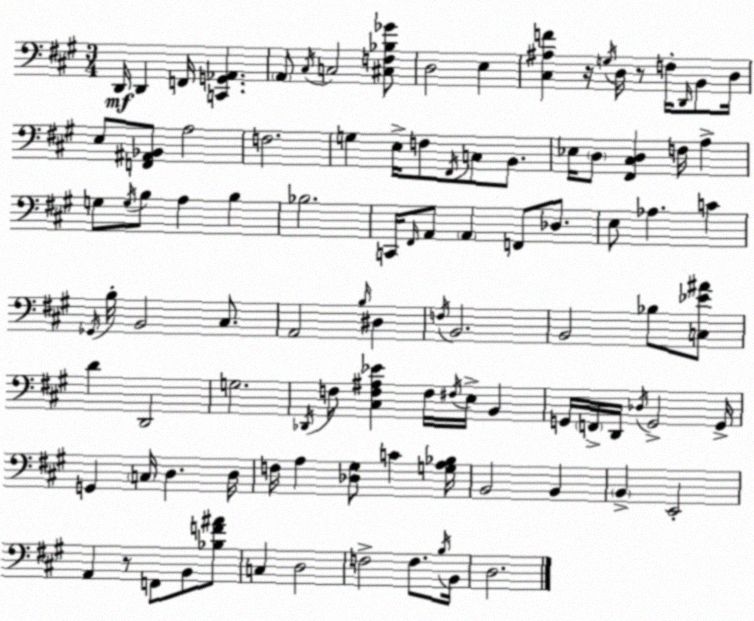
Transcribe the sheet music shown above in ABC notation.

X:1
T:
M:3/4
L:1/8
K:A clef=bass
!mf!D,,/2 D,,2 =F,,/2 [=C,,=G,,_A,,]3 | A,, {/C,/2} =C,4 [^C,=F,_B,_G] | D,4 E,2 | [C,^A,=F]2 z/2 {/=G,/2} D,/2 z .=F,/2 {D,,/2} B,, D,/2 |
E, [=F,,^A,,_B,,] =A,4 | =F,6 | =G,2 !accent!E,/2 =F, {/^F,,/2} =C, B,,3/2 | _E,/2 D, [F,,C,D,]2 =F,/2 !accent!A,2 |
=G, {/=G,/2} B, A,2 B,2 | _B,6 | =C,,/2 {F,,/2} A,, A,,2 =F,, _D,3/2 | E, _A,3 =C2 |
{/_G,,/2} .B,/2 B,,4 C,3/2 | A,,4 {B,/2} ^D,2 | {/=F,/2} B,,6 | B,,4 _B, [=C,_E^A] |
D2 D,,4 | =G,6 | {/_D,,/2} =F, [C,=F,^A,_E]2 =F,/2 {/^F,/2} !accent!=E,/2 B,,2 | =G,,/2 !accent!=F,,/2 D,,/2 {/_D,/2} !accent!=G,,4 !accent!=G,,/2 |
=G,,2 =C,/2 D,3 D,/2 | =F,/2 A,2 [_D,G,] =C2 [=G,A,_B,]/2 | B,,4 B,,2 | !accent!B,,2 .E,,4 |
A,,2 z =F,, B,, [_B,=F^A] | =C,2 D,4 | !accent!=F,4 =F,3/2 {/B,/2} B,,/2 | D,6 |]